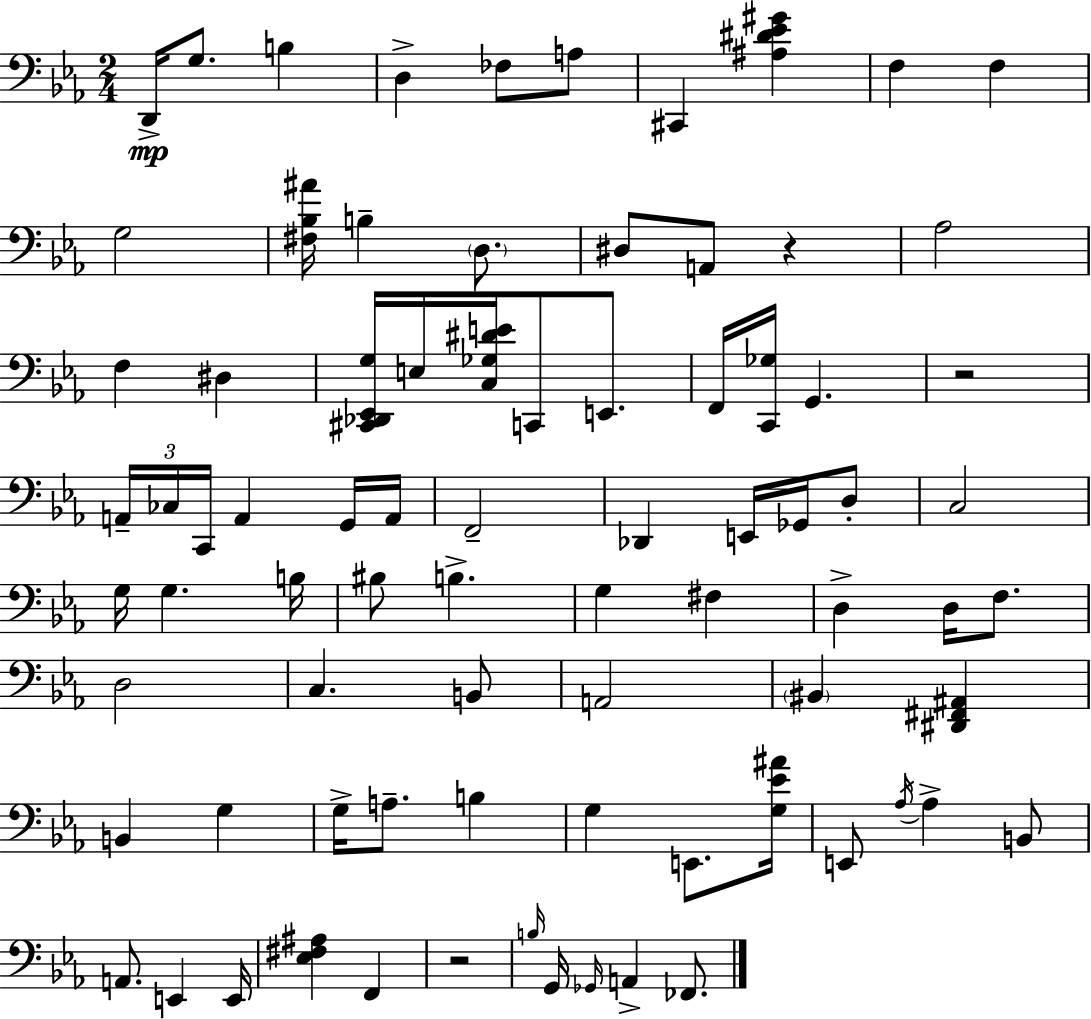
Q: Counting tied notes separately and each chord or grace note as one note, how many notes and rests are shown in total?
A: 80